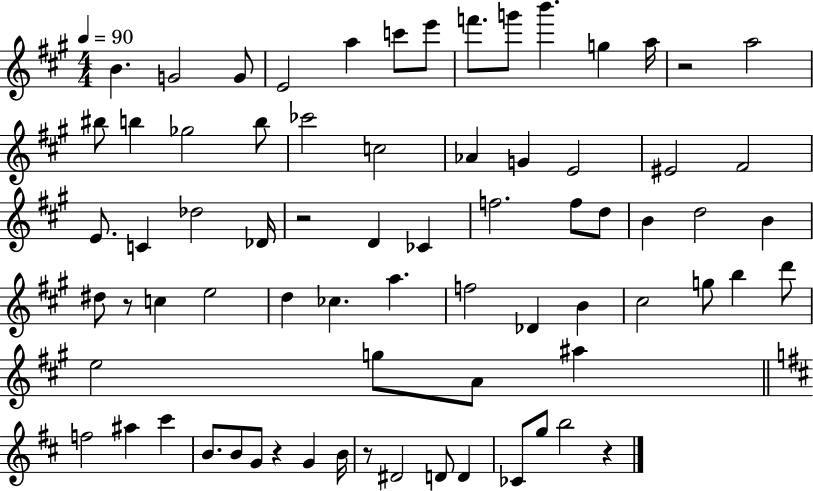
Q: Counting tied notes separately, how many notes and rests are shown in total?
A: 73